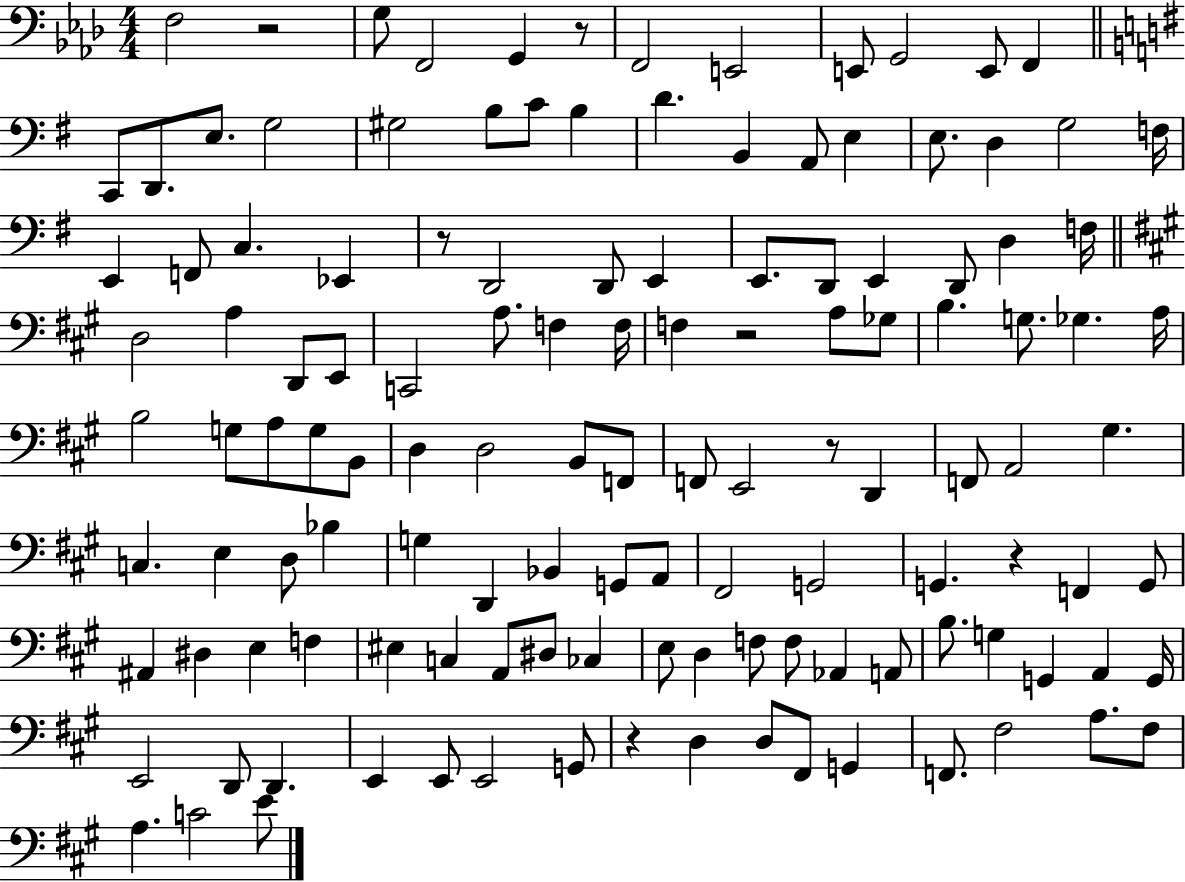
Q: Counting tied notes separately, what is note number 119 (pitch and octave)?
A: A3